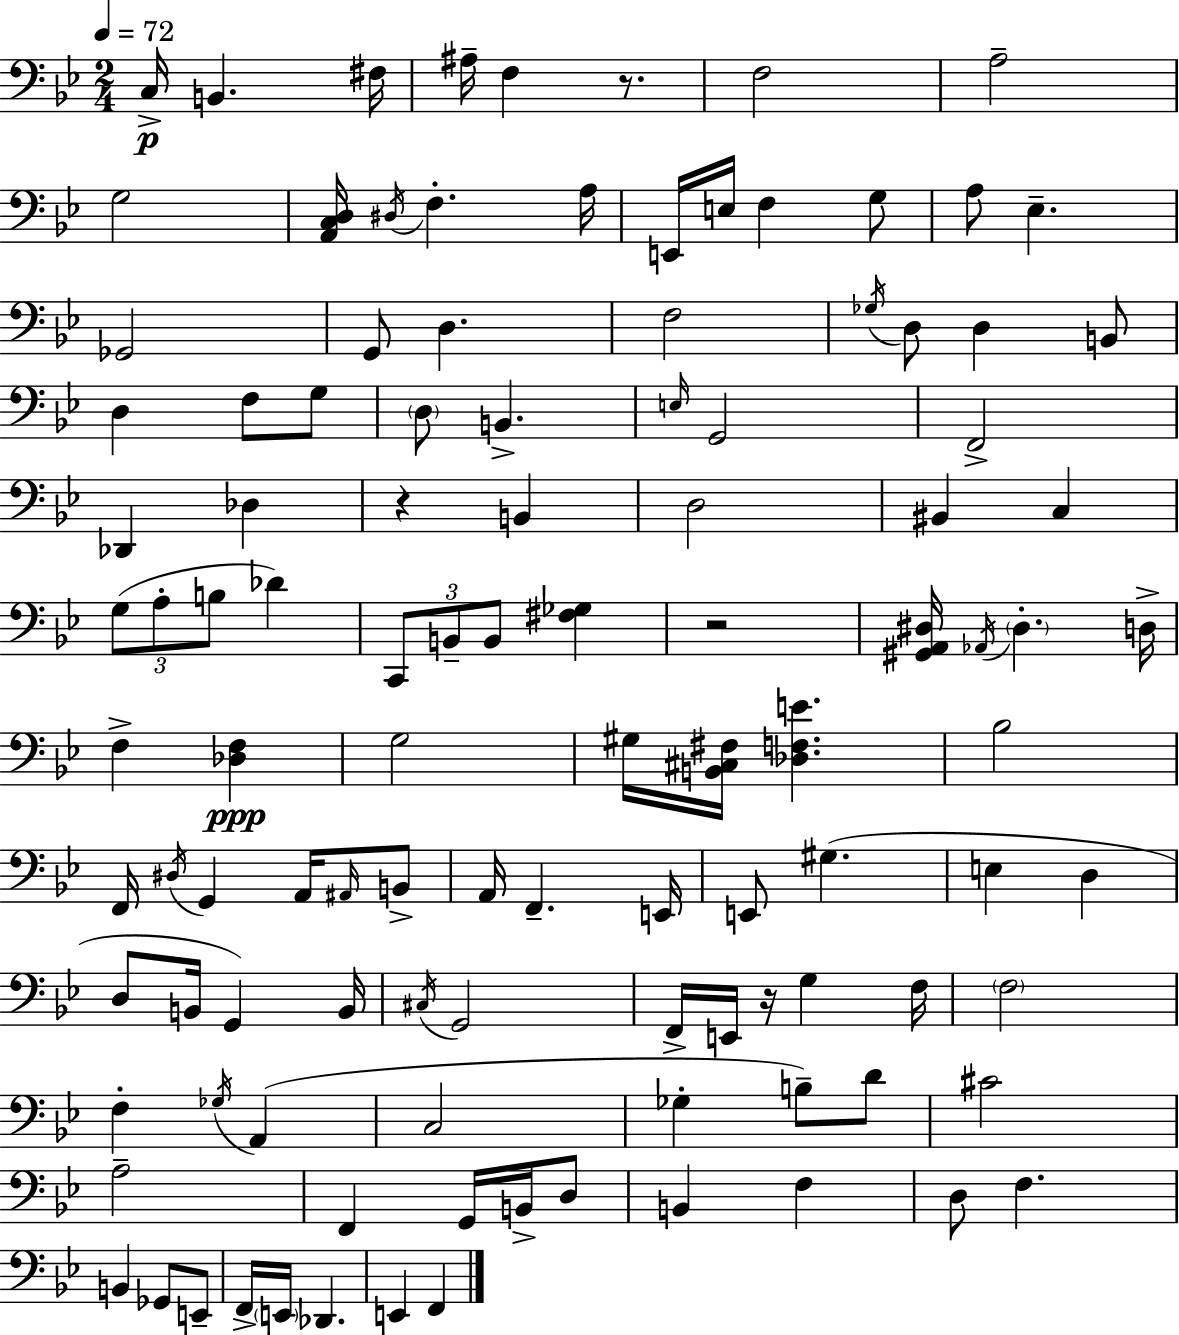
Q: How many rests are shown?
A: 4